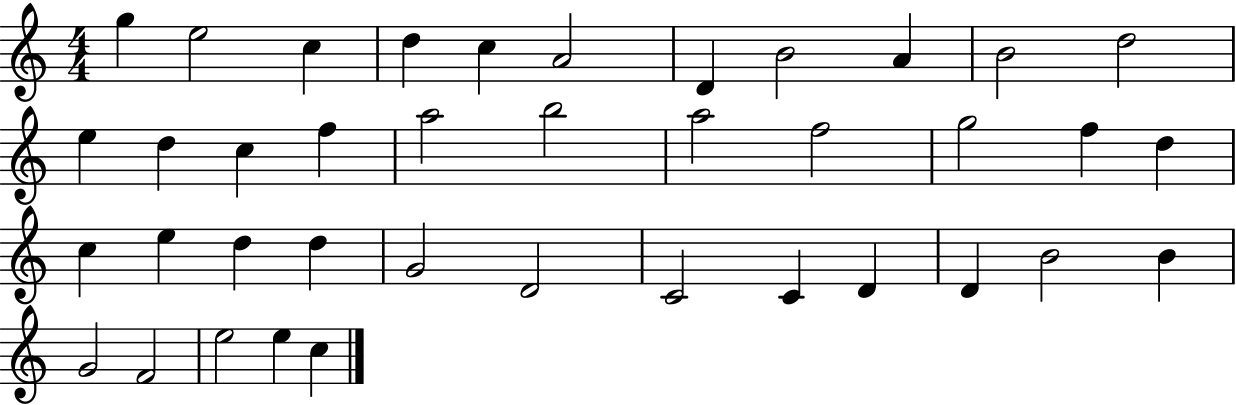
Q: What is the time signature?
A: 4/4